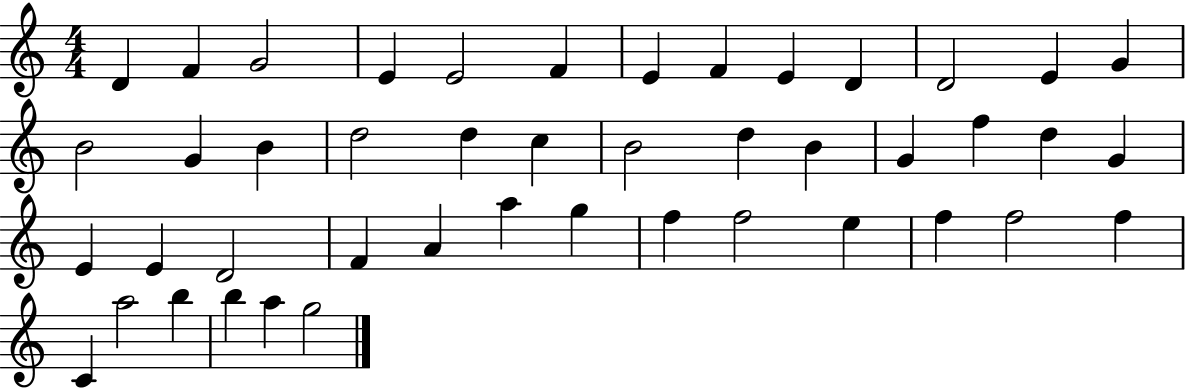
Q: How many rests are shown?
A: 0